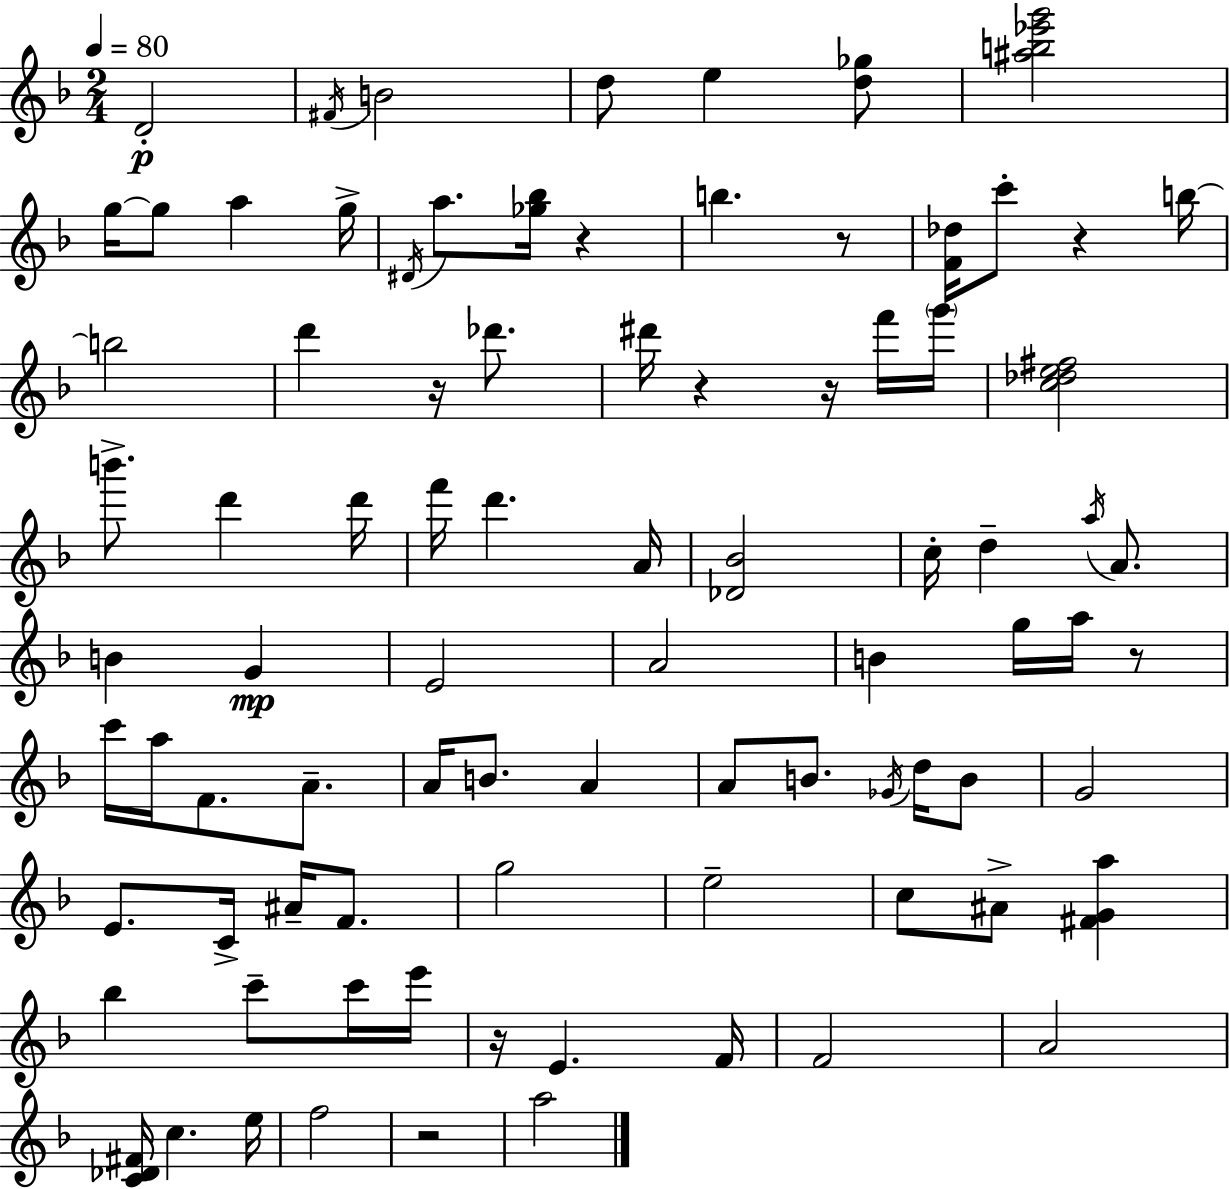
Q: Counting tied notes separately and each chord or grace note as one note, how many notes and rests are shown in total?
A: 87